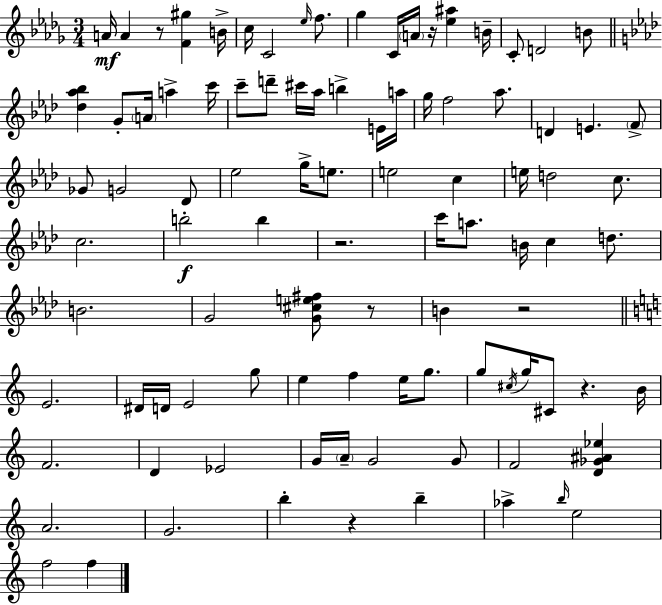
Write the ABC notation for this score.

X:1
T:
M:3/4
L:1/8
K:Bbm
!mf!=A/2 =A2 z [F^g]2 !accent!=B/2 | c/2 C4 {e/2} f3/2 | g2 C/2 =A/2 z/2 [e^a]2 !tenuto!=B/2 | .C =D4 =B ||
K:Ab
[dab]2 .G =A/2 !accent!=a2 c'/2 | !tenuto!c' !tenuto!=d' ^c'/2 a/2 !accent!=b2 =E/2 =a/2 | g/2 f4 a3/2 | =D2 =E3 !accent!F |
_G =G4 D | e4 !accent!g/2 =e3/2 | =e4 c2 | =e/2 =d4 c3/2 |
c6 | !f!.=b4 =b2 | z6 | c'/2 =a3/2 =B/2 c2 =d3/2 |
=B6 | G4 [G^c=e^f] z | =B2 z4 ||
K:C
E6 | ^D/2 =D/2 E4 g | e2 f2 e/2 g3/2 | g {/^c/2} g/2 ^C z3 B/2 |
F6 | D2 _E4 | G/2 !tenuto!A/2 G4 G | F4 [D_G^A_e]2 |
A6 | G6 | .b2 z2 !tenuto!b2 | !accent!_a2 {b/2} e4 |
f4 f2 |]